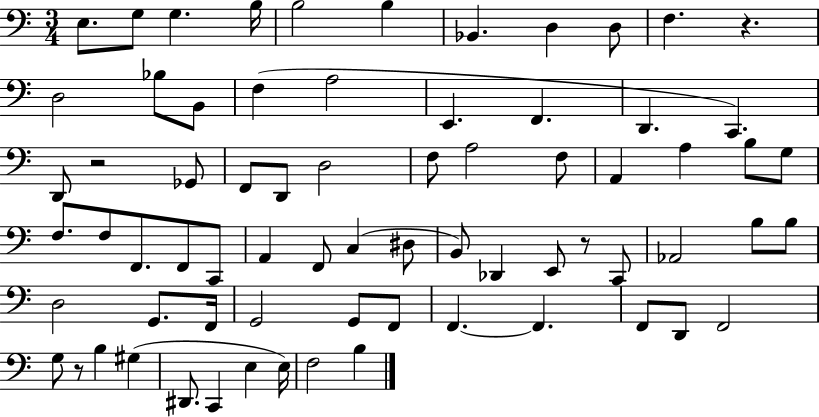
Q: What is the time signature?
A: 3/4